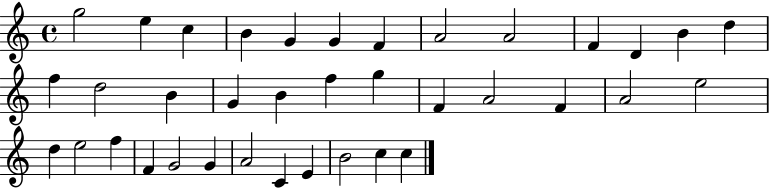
{
  \clef treble
  \time 4/4
  \defaultTimeSignature
  \key c \major
  g''2 e''4 c''4 | b'4 g'4 g'4 f'4 | a'2 a'2 | f'4 d'4 b'4 d''4 | \break f''4 d''2 b'4 | g'4 b'4 f''4 g''4 | f'4 a'2 f'4 | a'2 e''2 | \break d''4 e''2 f''4 | f'4 g'2 g'4 | a'2 c'4 e'4 | b'2 c''4 c''4 | \break \bar "|."
}